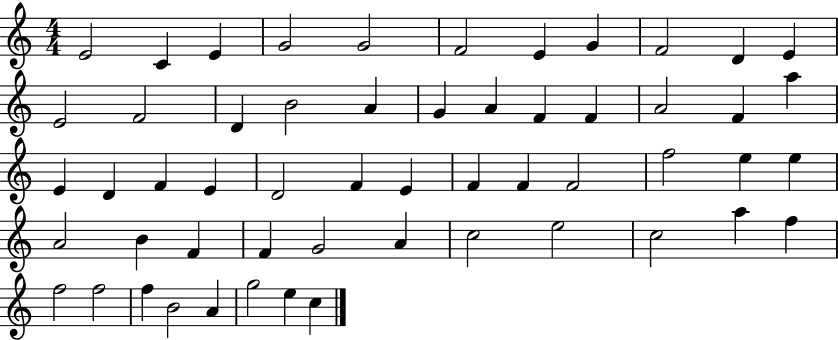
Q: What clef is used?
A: treble